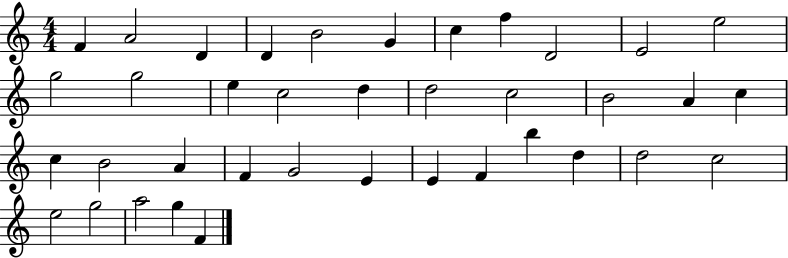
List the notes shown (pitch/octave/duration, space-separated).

F4/q A4/h D4/q D4/q B4/h G4/q C5/q F5/q D4/h E4/h E5/h G5/h G5/h E5/q C5/h D5/q D5/h C5/h B4/h A4/q C5/q C5/q B4/h A4/q F4/q G4/h E4/q E4/q F4/q B5/q D5/q D5/h C5/h E5/h G5/h A5/h G5/q F4/q